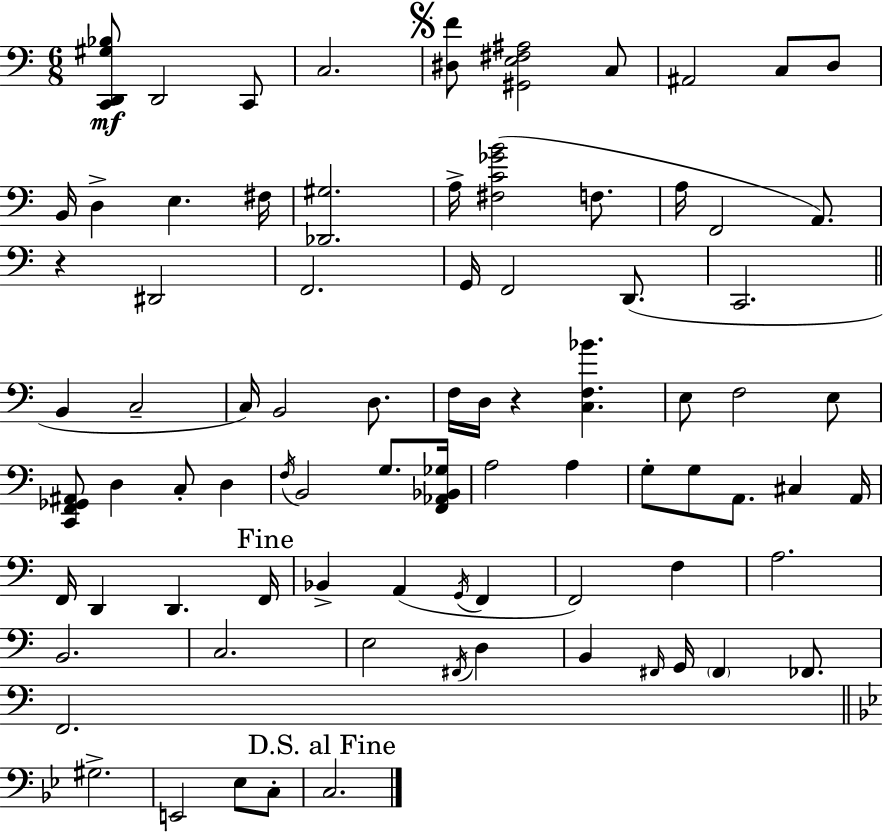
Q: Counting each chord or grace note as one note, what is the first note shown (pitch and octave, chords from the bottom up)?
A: [C2,D2,G#3,Bb3]